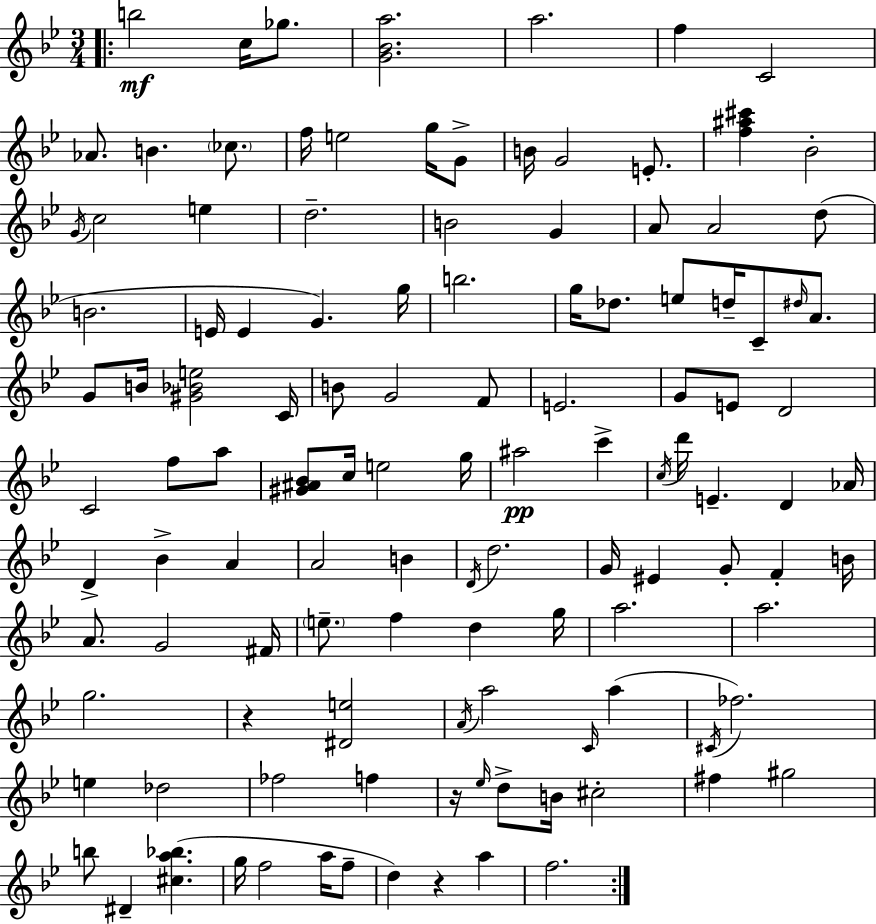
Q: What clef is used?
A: treble